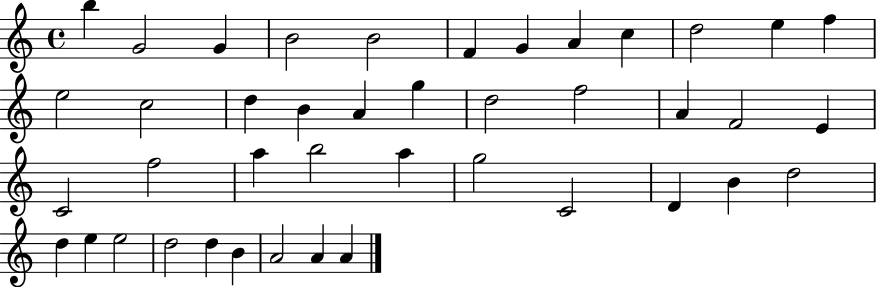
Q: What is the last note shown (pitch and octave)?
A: A4